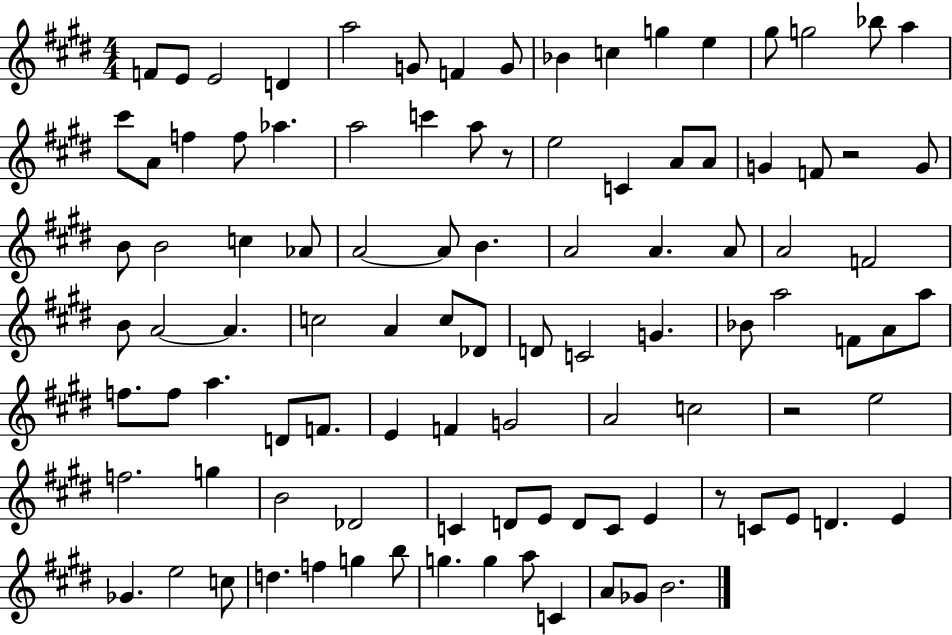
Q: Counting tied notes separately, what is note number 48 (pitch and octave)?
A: A4